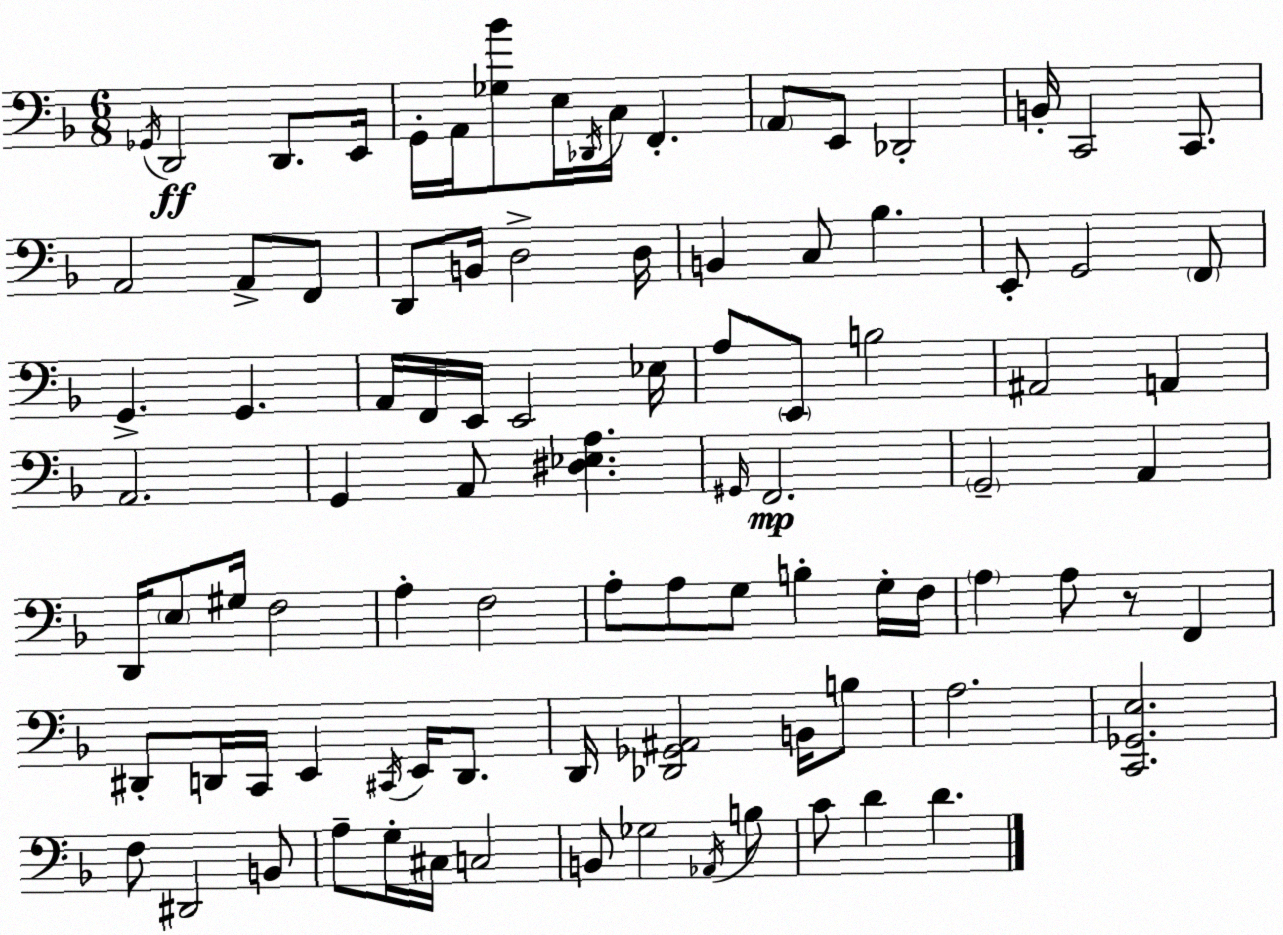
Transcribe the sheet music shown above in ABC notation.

X:1
T:
M:6/8
L:1/8
K:F clef=bass
{/_G,,/2} !ff!D,,4 D,,3/2 E,,/2 | .G,,/2 A,,/2 [_G,B] E,/2 {/_D,,/2} C,/2 .F,,3 | A,, E,, ._D,,4 | .=B,,/2 C,,4 C,,3/2 |
A,,4 !accent!A,, F,, | D,, =B,,/2 !accent!D,4 D,/2 | =B,,2 C, _B,3 | .E,, G,,4 F,, |
!accent!G,,3 G,,3 | A,,/2 F,,/2 E,,/2 E,,4 _E,/2 | A, E,, =B,4 | ^A,,4 =A,,2 |
A,,6 | G,,2 A,, [^D,_E,A,]3 | {^G,,/2} !mp!F,,6 | !tenuto!G,,4 A,,2 |
D,,/2 E, ^G,/2 F,4 | .A,2 F,4 | .A, A, G, .=B,2 .G,/2 F,/2 | A,2 A, z F,,2 |
.^D,, =D,,/2 C,,/2 E,,2 {/^C,,/2} E,,/2 =D,,3/2 | D,,/2 [_D,,_G,,^A,,]4 =B,,/2 =B, | A,6 | [C,,_G,,E,]6 |
F, ^D,,4 =B,, | !tenuto!A, .G,/2 ^C,/2 =C,4 | =B,, _G,4 {/_A,,/2} =B, | C D2 D3 |]